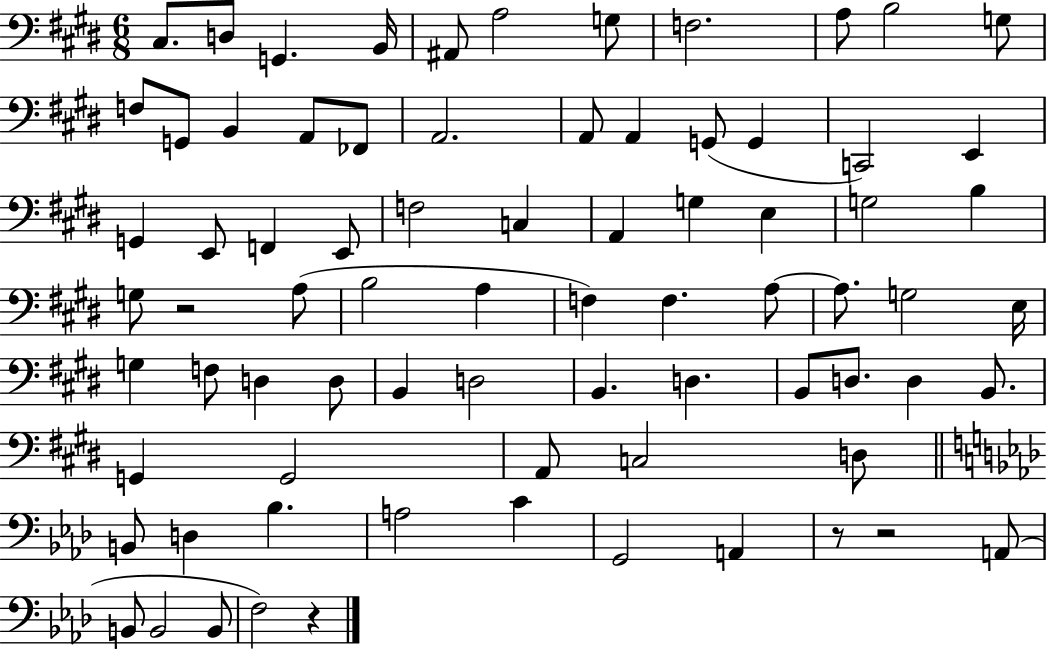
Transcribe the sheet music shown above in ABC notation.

X:1
T:
M:6/8
L:1/8
K:E clef=bass
C,3/2 =D, =G,,3 B,,/2 | ^A,, =A,4 =G, | =F,6 | A, B,4 =G, |
=F, =G,, B,,2 A,, _F,, | A,,6 | A,, A,,2 (=G,, =G,,2 | =C,,4) E,,2 |
=G,,2 E,, =F,,2 E,, | =F,4 =C,2 | A,,2 =G,2 E,2 | =G,4 B,2 |
=G, z4 (A, | B,4 A,2 | =F,2) =F,3 A,- | A,3/2 =G,4 E,/2 |
=G,2 =F, =D,2 =D, | B,,2 =D,4 | B,,3 =D,3 | B,, =D,3/2 =D,2 B,,3/2 |
=G,,2 =G,,4 | A,, =C,4 =D, ||
K:Ab clef=bass
=B,, =D,2 _B,3 | =A,4 C2 | G,,4 =A,,2 | z z4 (=A,, |
=B,, =B,,4 =B,, | F,4) z2 |]